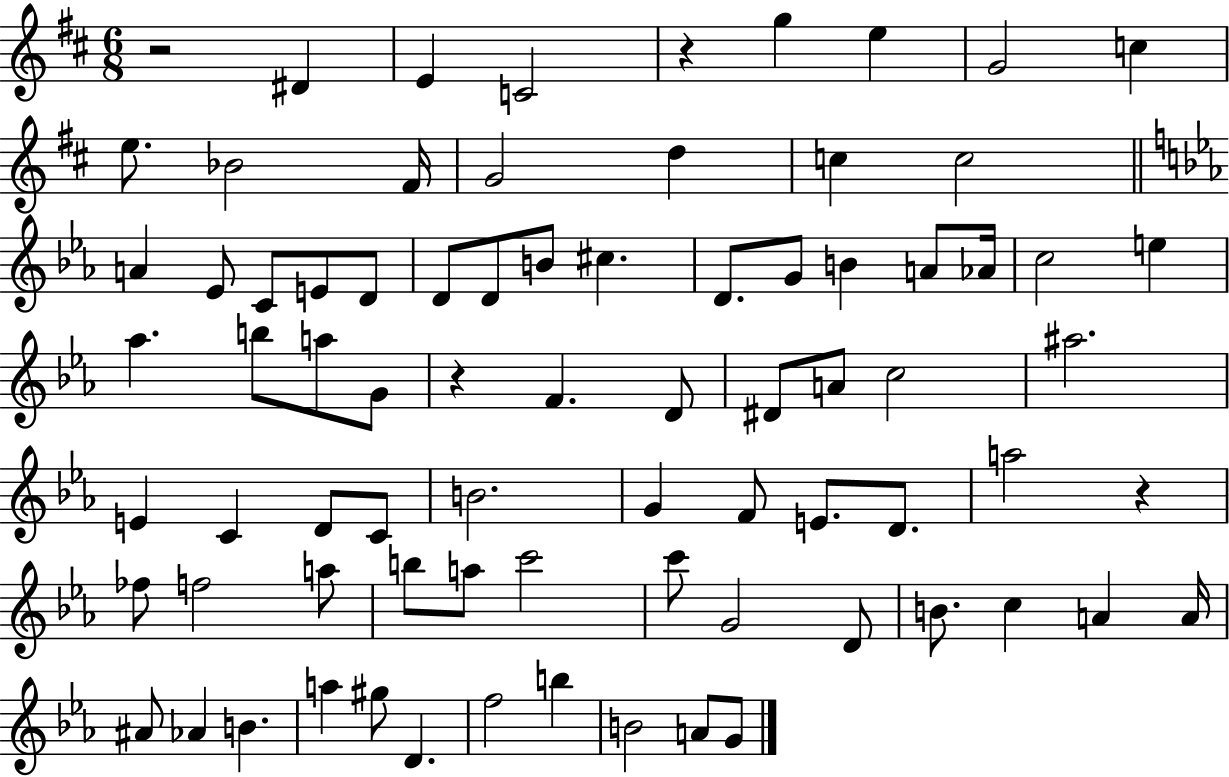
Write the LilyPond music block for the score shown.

{
  \clef treble
  \numericTimeSignature
  \time 6/8
  \key d \major
  r2 dis'4 | e'4 c'2 | r4 g''4 e''4 | g'2 c''4 | \break e''8. bes'2 fis'16 | g'2 d''4 | c''4 c''2 | \bar "||" \break \key c \minor a'4 ees'8 c'8 e'8 d'8 | d'8 d'8 b'8 cis''4. | d'8. g'8 b'4 a'8 aes'16 | c''2 e''4 | \break aes''4. b''8 a''8 g'8 | r4 f'4. d'8 | dis'8 a'8 c''2 | ais''2. | \break e'4 c'4 d'8 c'8 | b'2. | g'4 f'8 e'8. d'8. | a''2 r4 | \break fes''8 f''2 a''8 | b''8 a''8 c'''2 | c'''8 g'2 d'8 | b'8. c''4 a'4 a'16 | \break ais'8 aes'4 b'4. | a''4 gis''8 d'4. | f''2 b''4 | b'2 a'8 g'8 | \break \bar "|."
}